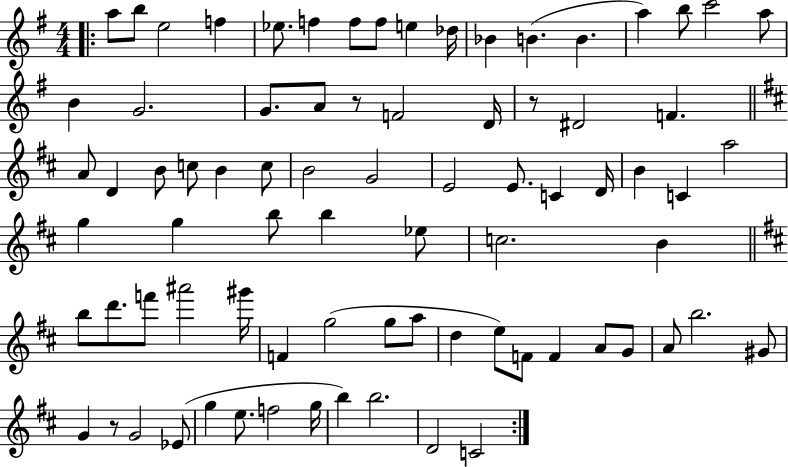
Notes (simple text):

A5/e B5/e E5/h F5/q Eb5/e. F5/q F5/e F5/e E5/q Db5/s Bb4/q B4/q. B4/q. A5/q B5/e C6/h A5/e B4/q G4/h. G4/e. A4/e R/e F4/h D4/s R/e D#4/h F4/q. A4/e D4/q B4/e C5/e B4/q C5/e B4/h G4/h E4/h E4/e. C4/q D4/s B4/q C4/q A5/h G5/q G5/q B5/e B5/q Eb5/e C5/h. B4/q B5/e D6/e. F6/e A#6/h G#6/s F4/q G5/h G5/e A5/e D5/q E5/e F4/e F4/q A4/e G4/e A4/e B5/h. G#4/e G4/q R/e G4/h Eb4/e G5/q E5/e. F5/h G5/s B5/q B5/h. D4/h C4/h